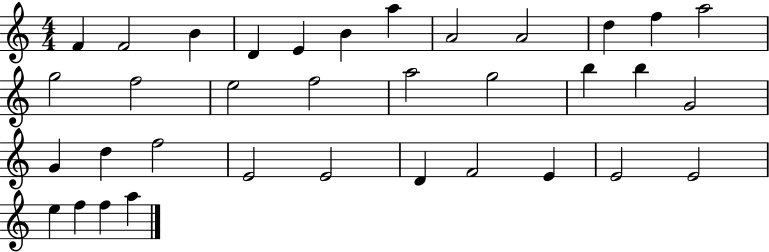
X:1
T:
M:4/4
L:1/8
K:C
F2 F4 B2 | D2 E2 B2 a2 | A4 A4 | d2 f2 a4 |
g4 f4 | e4 f4 | a4 g4 | b2 b2 G4 |
G2 d2 f4 | E4 E4 | D2 F4 E2 | E4 E4 |
e2 f2 f2 a2 |]